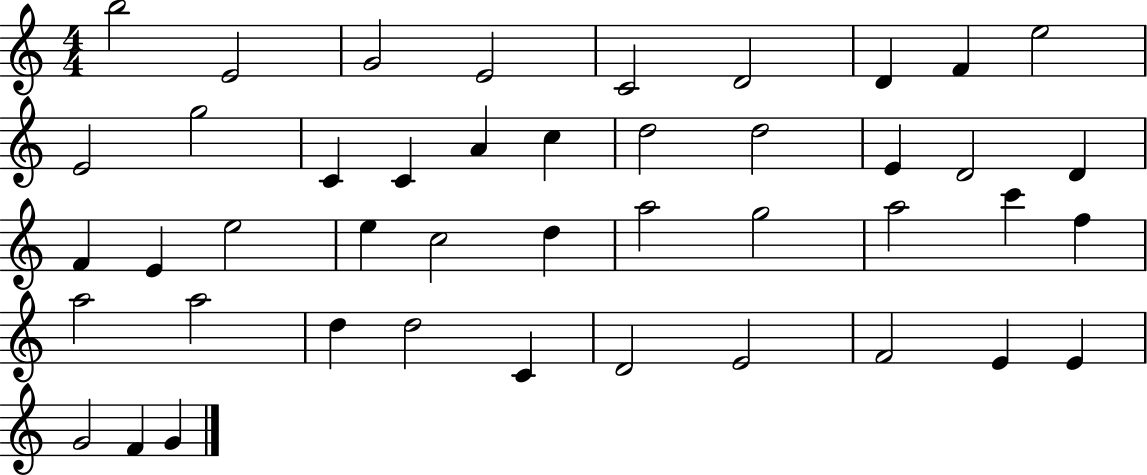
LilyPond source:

{
  \clef treble
  \numericTimeSignature
  \time 4/4
  \key c \major
  b''2 e'2 | g'2 e'2 | c'2 d'2 | d'4 f'4 e''2 | \break e'2 g''2 | c'4 c'4 a'4 c''4 | d''2 d''2 | e'4 d'2 d'4 | \break f'4 e'4 e''2 | e''4 c''2 d''4 | a''2 g''2 | a''2 c'''4 f''4 | \break a''2 a''2 | d''4 d''2 c'4 | d'2 e'2 | f'2 e'4 e'4 | \break g'2 f'4 g'4 | \bar "|."
}